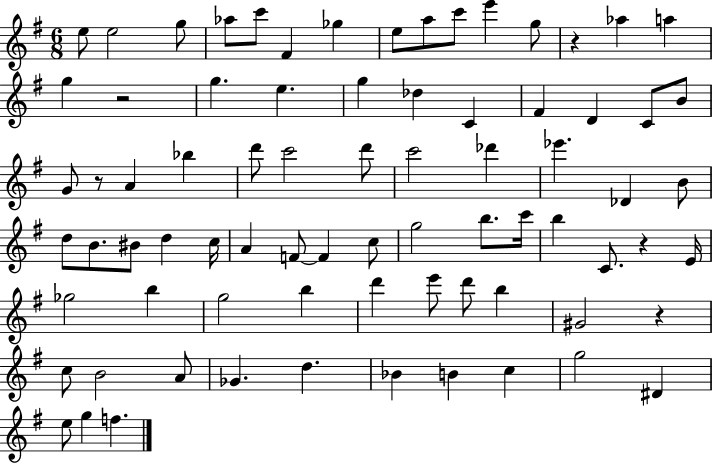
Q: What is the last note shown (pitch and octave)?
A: F5